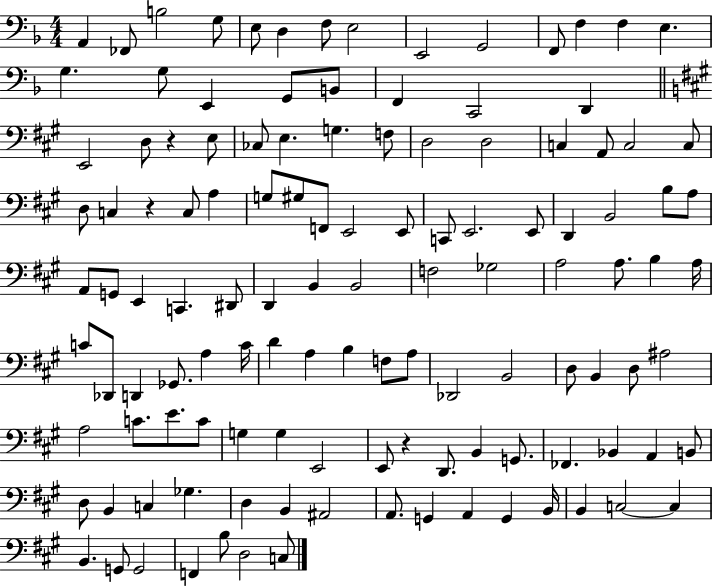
A2/q Fb2/e B3/h G3/e E3/e D3/q F3/e E3/h E2/h G2/h F2/e F3/q F3/q E3/q. G3/q. G3/e E2/q G2/e B2/e F2/q C2/h D2/q E2/h D3/e R/q E3/e Cb3/e E3/q. G3/q. F3/e D3/h D3/h C3/q A2/e C3/h C3/e D3/e C3/q R/q C3/e A3/q G3/e G#3/e F2/e E2/h E2/e C2/e E2/h. E2/e D2/q B2/h B3/e A3/e A2/e G2/e E2/q C2/q. D#2/e D2/q B2/q B2/h F3/h Gb3/h A3/h A3/e. B3/q A3/s C4/e Db2/e D2/q Gb2/e. A3/q C4/s D4/q A3/q B3/q F3/e A3/e Db2/h B2/h D3/e B2/q D3/e A#3/h A3/h C4/e. E4/e. C4/e G3/q G3/q E2/h E2/e R/q D2/e. B2/q G2/e. Fb2/q. Bb2/q A2/q B2/e D3/e B2/q C3/q Gb3/q. D3/q B2/q A#2/h A2/e. G2/q A2/q G2/q B2/s B2/q C3/h C3/q B2/q. G2/e G2/h F2/q B3/e D3/h C3/e